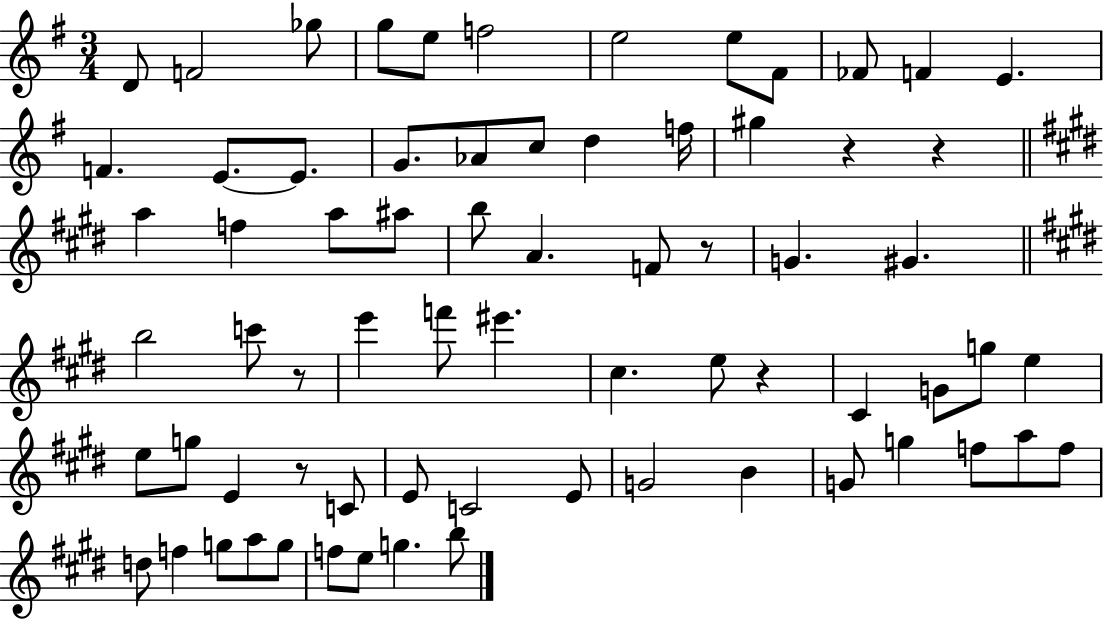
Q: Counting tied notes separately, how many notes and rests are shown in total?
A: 70